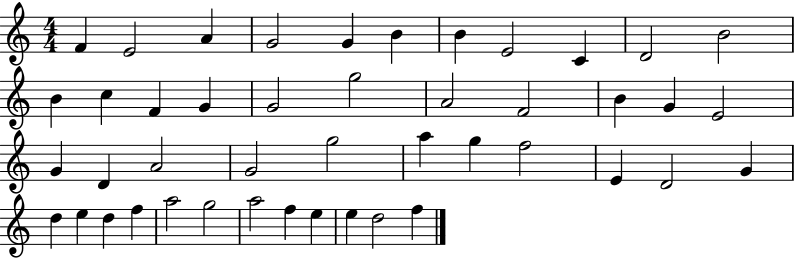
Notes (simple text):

F4/q E4/h A4/q G4/h G4/q B4/q B4/q E4/h C4/q D4/h B4/h B4/q C5/q F4/q G4/q G4/h G5/h A4/h F4/h B4/q G4/q E4/h G4/q D4/q A4/h G4/h G5/h A5/q G5/q F5/h E4/q D4/h G4/q D5/q E5/q D5/q F5/q A5/h G5/h A5/h F5/q E5/q E5/q D5/h F5/q